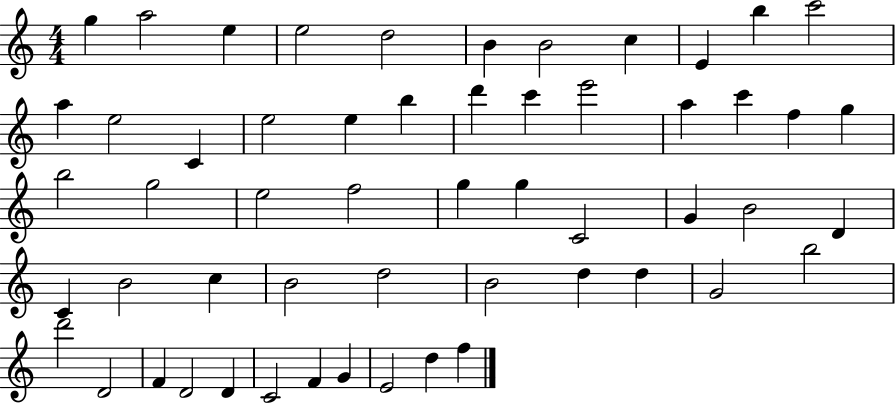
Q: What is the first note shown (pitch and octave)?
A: G5